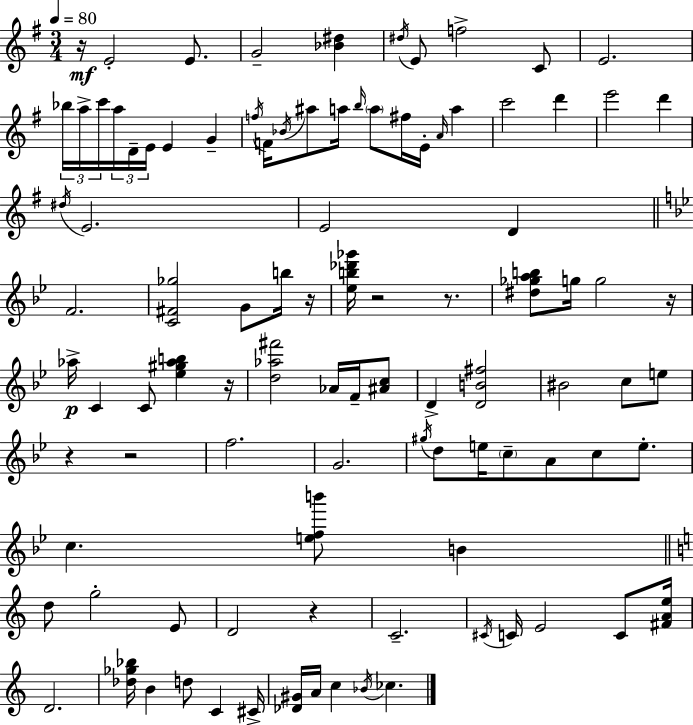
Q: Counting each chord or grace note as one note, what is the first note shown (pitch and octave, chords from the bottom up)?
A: E4